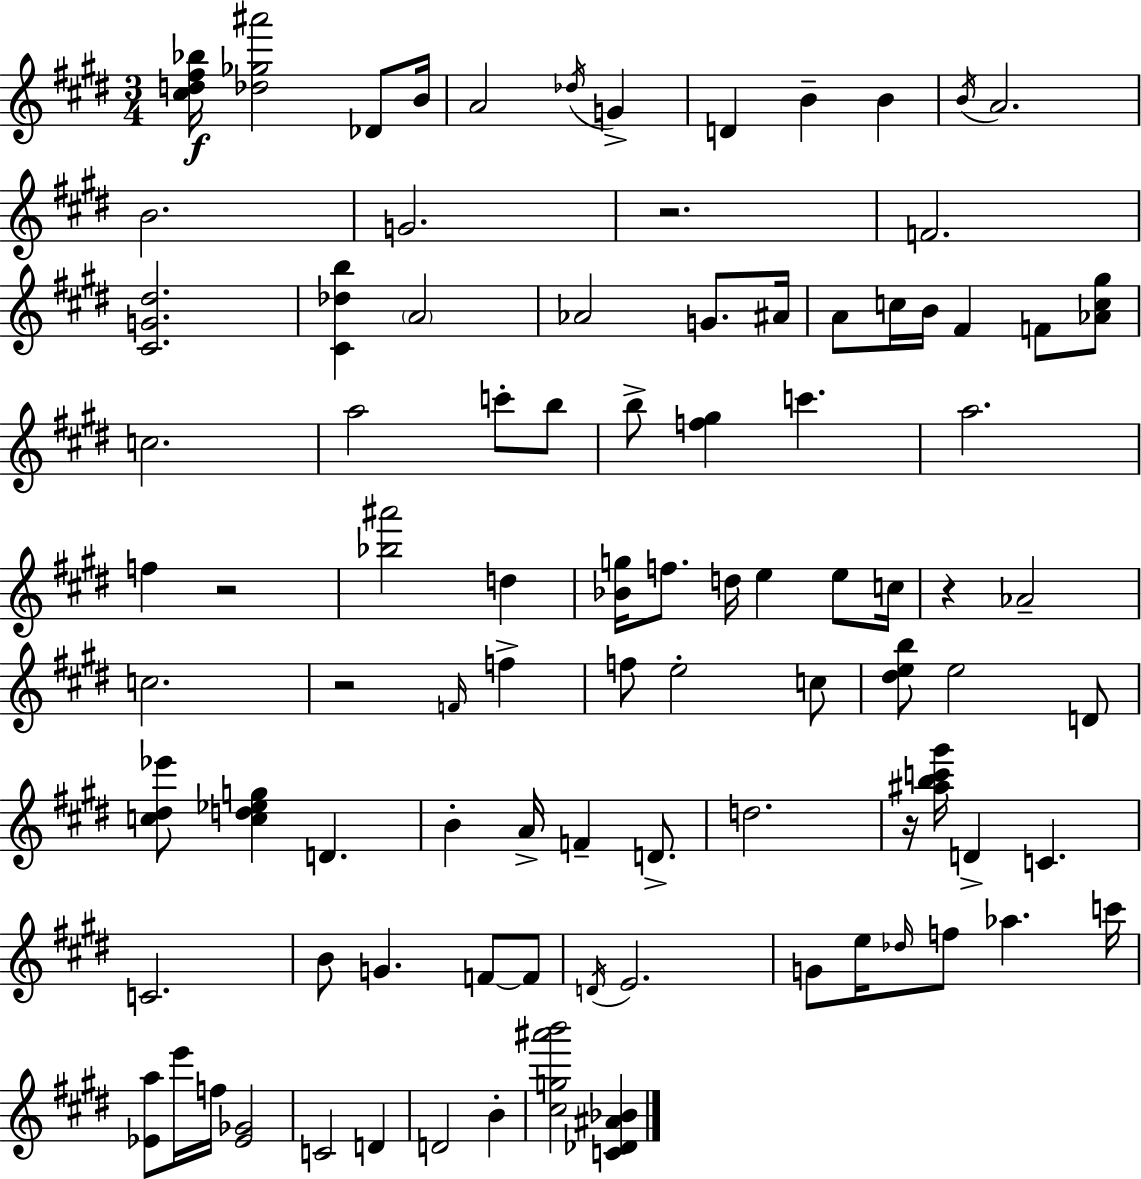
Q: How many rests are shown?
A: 5